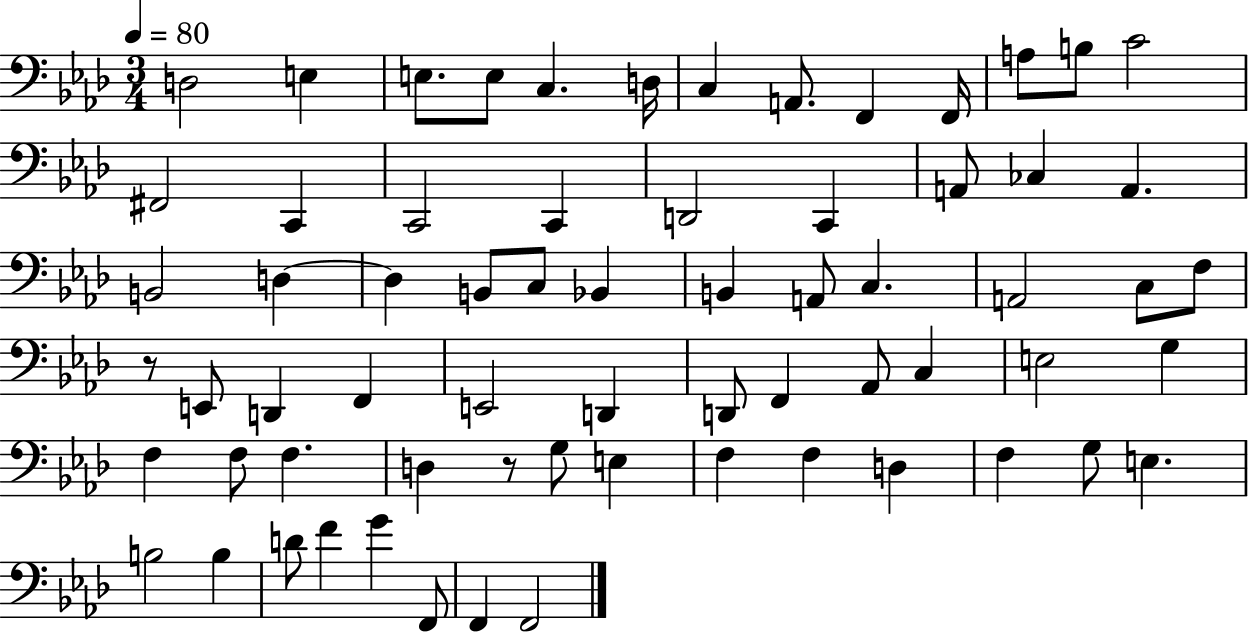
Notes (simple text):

D3/h E3/q E3/e. E3/e C3/q. D3/s C3/q A2/e. F2/q F2/s A3/e B3/e C4/h F#2/h C2/q C2/h C2/q D2/h C2/q A2/e Cb3/q A2/q. B2/h D3/q D3/q B2/e C3/e Bb2/q B2/q A2/e C3/q. A2/h C3/e F3/e R/e E2/e D2/q F2/q E2/h D2/q D2/e F2/q Ab2/e C3/q E3/h G3/q F3/q F3/e F3/q. D3/q R/e G3/e E3/q F3/q F3/q D3/q F3/q G3/e E3/q. B3/h B3/q D4/e F4/q G4/q F2/e F2/q F2/h